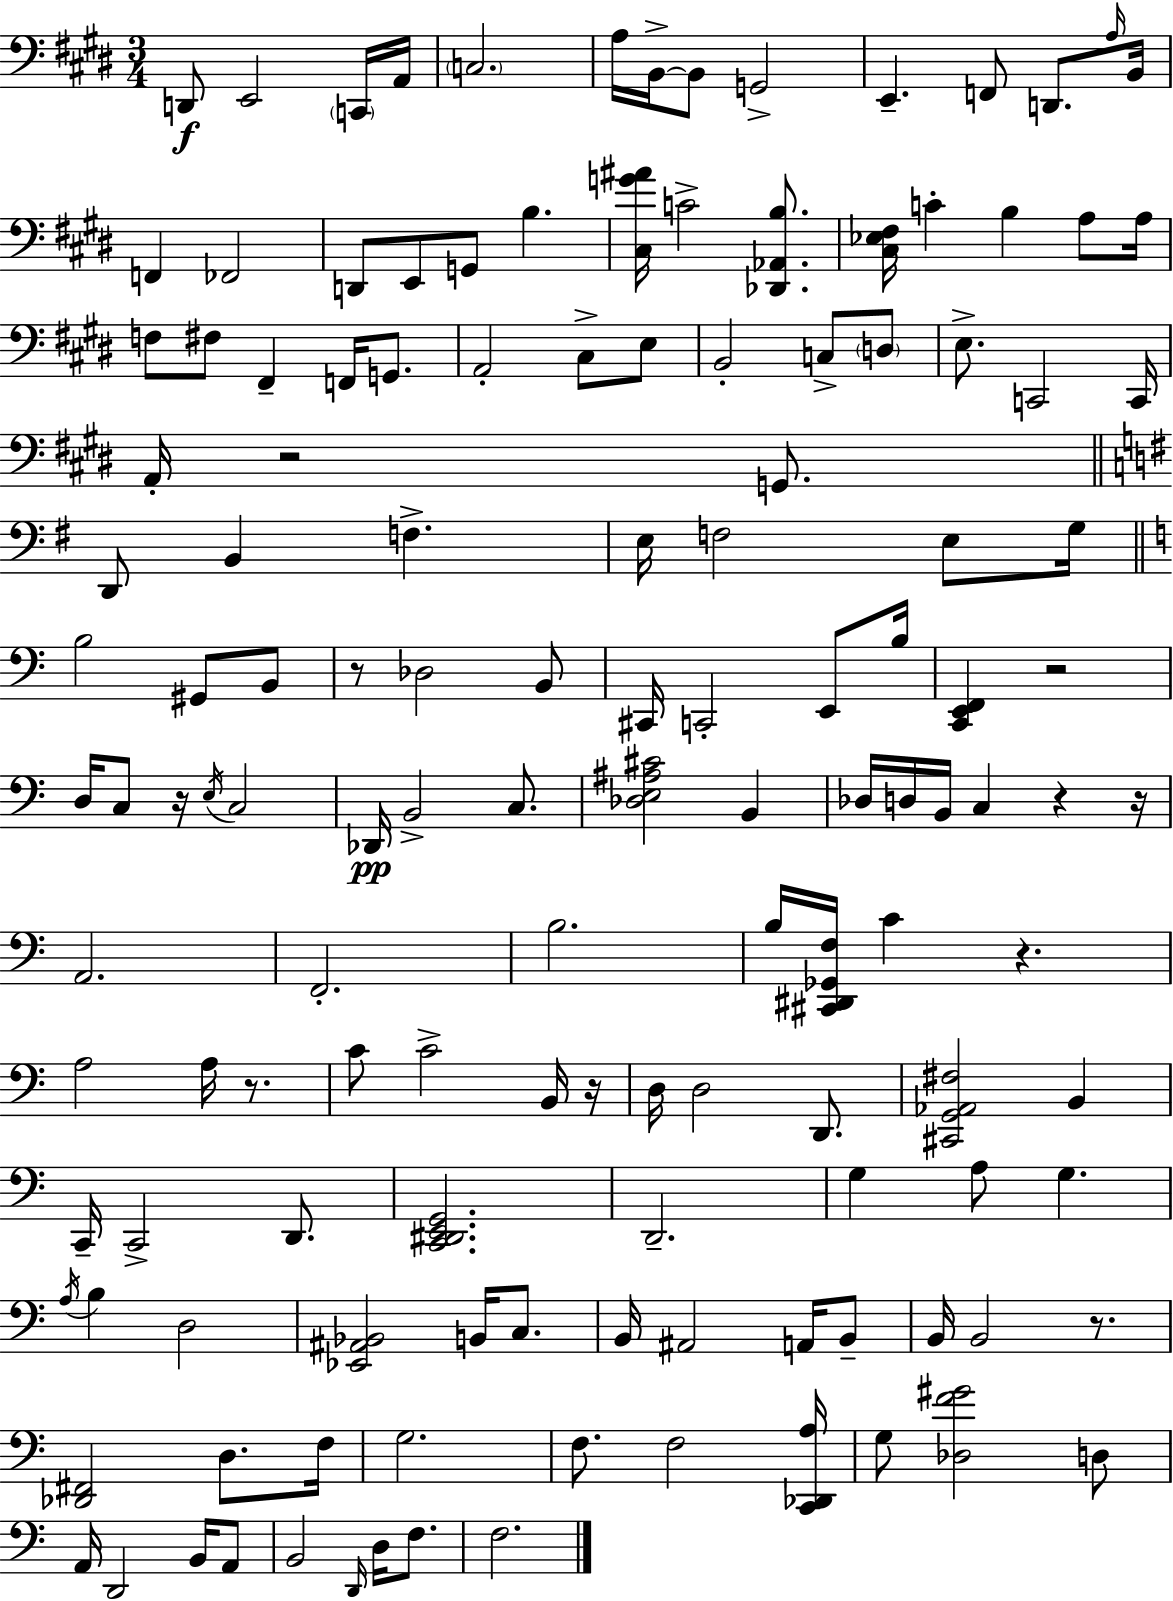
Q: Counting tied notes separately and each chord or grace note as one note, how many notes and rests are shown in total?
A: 139